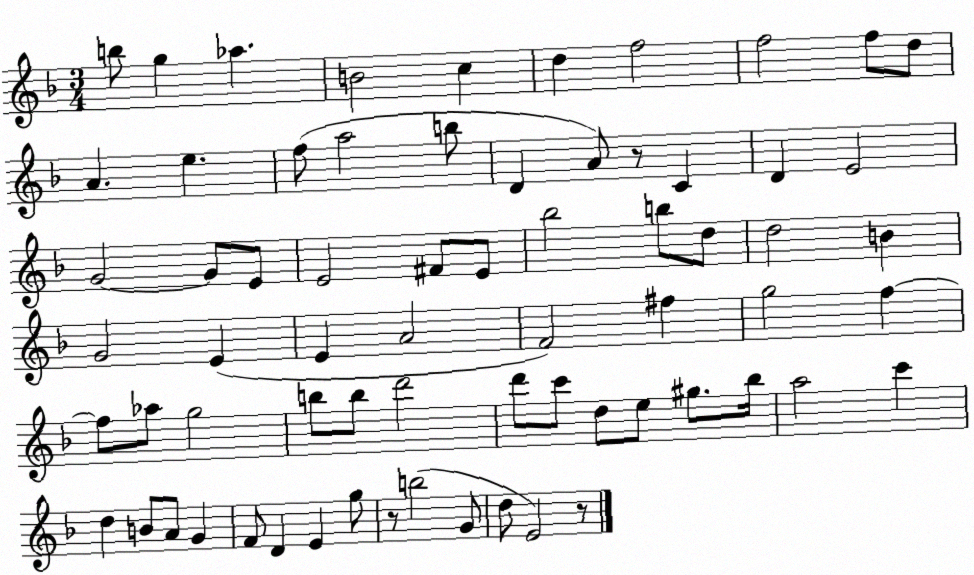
X:1
T:
M:3/4
L:1/8
K:F
=b g2 _a3 | =B4 c2 | d2 f4 | f4 f d |
A3 e3 | (f a4 =b | D2 A) z C2 | D2 E4 |
G4- G E | E4 ^F E | b4 =b d | d4 =B2 |
G4 (E2 | E2 A4 | F4) ^f2 | g4 f2- |
f _a g4 | =b =b d'4 | d' c' d e ^g3/2 b/2 | a4 c'2 |
d2 =B A G2 | F D2 E2 g | z (=b4 G | d E4) z |]